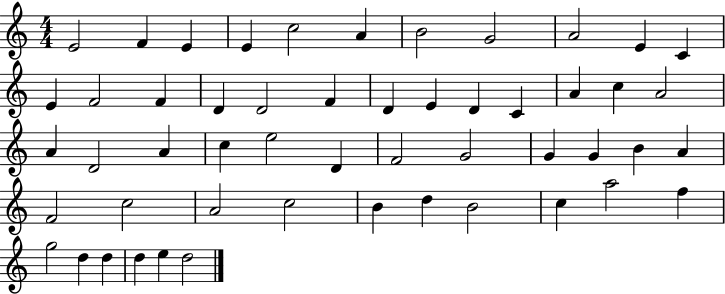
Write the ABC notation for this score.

X:1
T:
M:4/4
L:1/8
K:C
E4 F2 E2 | E2 c4 A2 | B4 G4 | A4 E2 C2 |
E2 F4 F2 | D2 D4 F2 | D2 E2 D2 C2 | A2 c2 A4 |
A2 D4 A2 | c2 e4 D2 | F4 G4 | G2 G2 B2 A2 |
F4 c4 | A4 c4 | B2 d2 B4 | c2 a4 f2 |
g4 d2 d2 | d2 e2 d4 |]